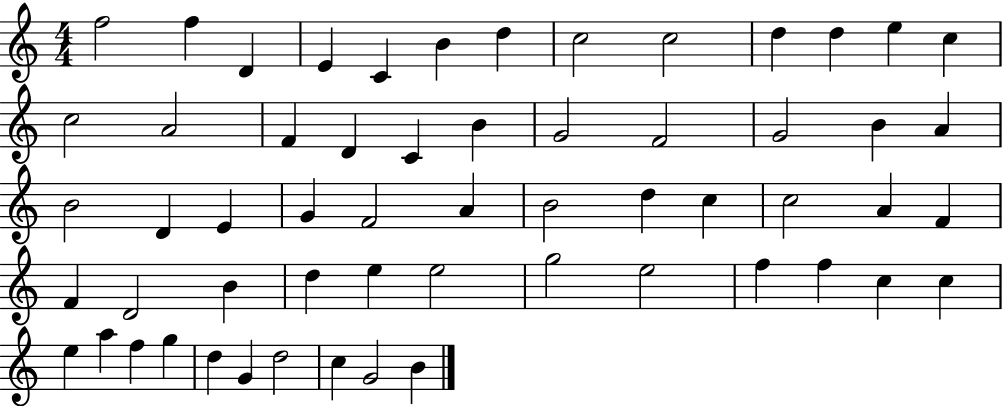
{
  \clef treble
  \numericTimeSignature
  \time 4/4
  \key c \major
  f''2 f''4 d'4 | e'4 c'4 b'4 d''4 | c''2 c''2 | d''4 d''4 e''4 c''4 | \break c''2 a'2 | f'4 d'4 c'4 b'4 | g'2 f'2 | g'2 b'4 a'4 | \break b'2 d'4 e'4 | g'4 f'2 a'4 | b'2 d''4 c''4 | c''2 a'4 f'4 | \break f'4 d'2 b'4 | d''4 e''4 e''2 | g''2 e''2 | f''4 f''4 c''4 c''4 | \break e''4 a''4 f''4 g''4 | d''4 g'4 d''2 | c''4 g'2 b'4 | \bar "|."
}